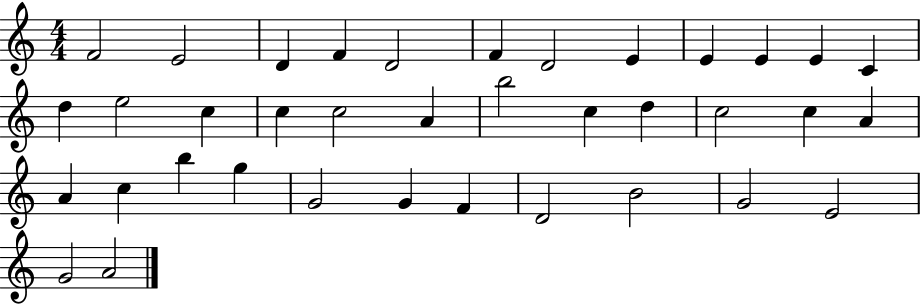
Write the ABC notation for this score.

X:1
T:
M:4/4
L:1/8
K:C
F4 E4 | D2 F2 D4 | F2 D4 E2 | E2 E2 E2 C2 |
d2 e4 c2 | c2 c4 A2 | b4 c2 d2 | c4 c2 A2 |
A2 c2 b2 g2 | G4 G2 F2 | D4 B4 | G4 E4 |
G4 A4 |]